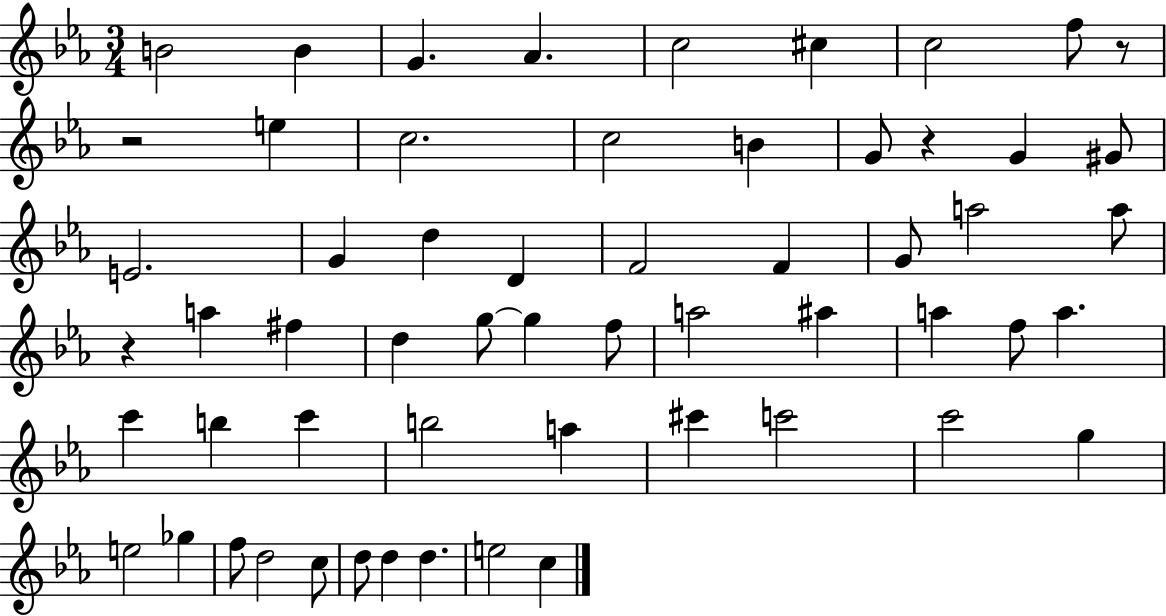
B4/h B4/q G4/q. Ab4/q. C5/h C#5/q C5/h F5/e R/e R/h E5/q C5/h. C5/h B4/q G4/e R/q G4/q G#4/e E4/h. G4/q D5/q D4/q F4/h F4/q G4/e A5/h A5/e R/q A5/q F#5/q D5/q G5/e G5/q F5/e A5/h A#5/q A5/q F5/e A5/q. C6/q B5/q C6/q B5/h A5/q C#6/q C6/h C6/h G5/q E5/h Gb5/q F5/e D5/h C5/e D5/e D5/q D5/q. E5/h C5/q